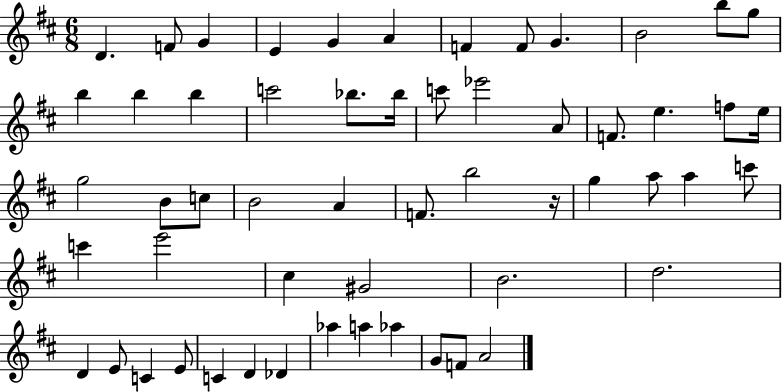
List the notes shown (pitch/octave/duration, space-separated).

D4/q. F4/e G4/q E4/q G4/q A4/q F4/q F4/e G4/q. B4/h B5/e G5/e B5/q B5/q B5/q C6/h Bb5/e. Bb5/s C6/e Eb6/h A4/e F4/e. E5/q. F5/e E5/s G5/h B4/e C5/e B4/h A4/q F4/e. B5/h R/s G5/q A5/e A5/q C6/e C6/q E6/h C#5/q G#4/h B4/h. D5/h. D4/q E4/e C4/q E4/e C4/q D4/q Db4/q Ab5/q A5/q Ab5/q G4/e F4/e A4/h